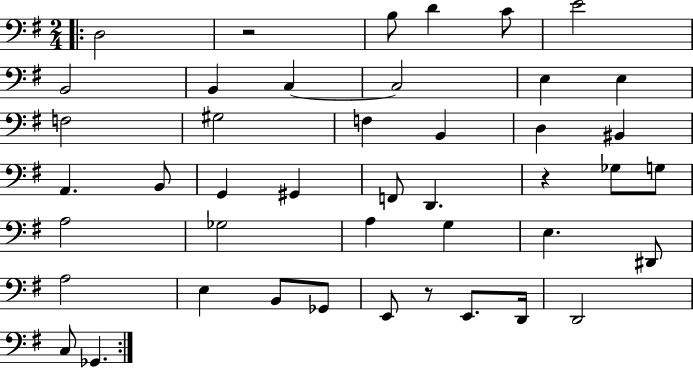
D3/h R/h B3/e D4/q C4/e E4/h B2/h B2/q C3/q C3/h E3/q E3/q F3/h G#3/h F3/q B2/q D3/q B#2/q A2/q. B2/e G2/q G#2/q F2/e D2/q. R/q Gb3/e G3/e A3/h Gb3/h A3/q G3/q E3/q. D#2/e A3/h E3/q B2/e Gb2/e E2/e R/e E2/e. D2/s D2/h C3/e Gb2/q.